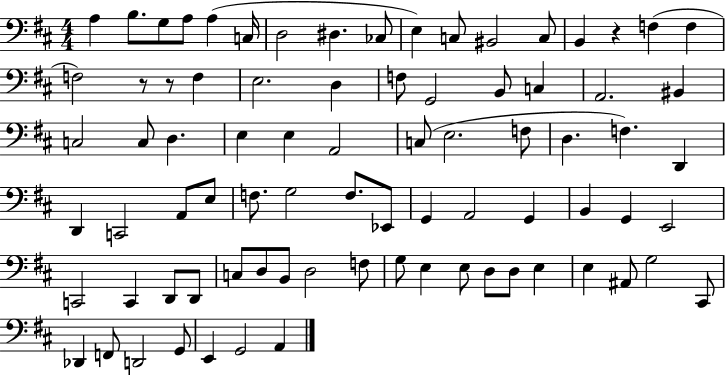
{
  \clef bass
  \numericTimeSignature
  \time 4/4
  \key d \major
  a4 b8. g8 a8 a4( c16 | d2 dis4. ces8 | e4) c8 bis,2 c8 | b,4 r4 f4( f4 | \break f2) r8 r8 f4 | e2. d4 | f8 g,2 b,8 c4 | a,2. bis,4 | \break c2 c8 d4. | e4 e4 a,2 | c8( e2. f8 | d4. f4.) d,4 | \break d,4 c,2 a,8 e8 | f8. g2 f8. ees,8 | g,4 a,2 g,4 | b,4 g,4 e,2 | \break c,2 c,4 d,8 d,8 | c8 d8 b,8 d2 f8 | g8 e4 e8 d8 d8 e4 | e4 ais,8 g2 cis,8 | \break des,4 f,8 d,2 g,8 | e,4 g,2 a,4 | \bar "|."
}